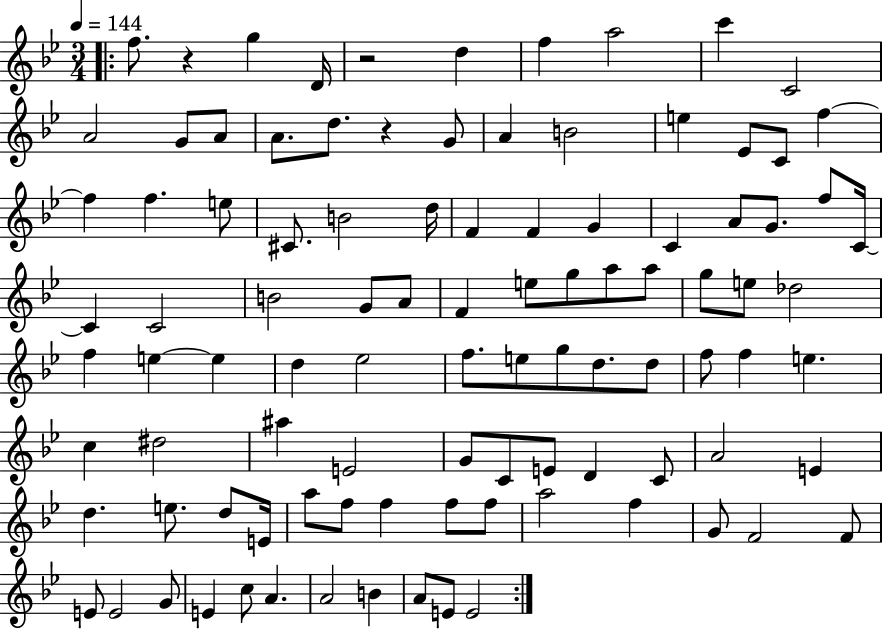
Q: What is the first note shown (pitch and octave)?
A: F5